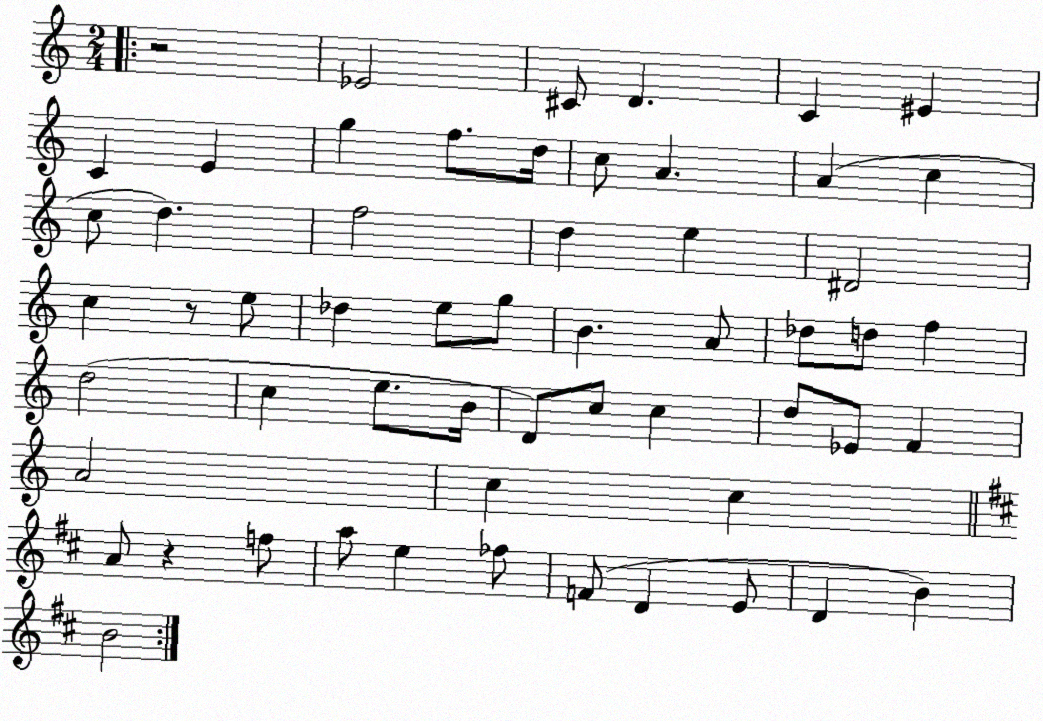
X:1
T:
M:2/4
L:1/8
K:C
|: z4 | _E4 | ^C D3 | C2 ^E2 |
C2 E2 | g2 f3/2 d/2 | c A3 | (A2 c2 |
c d3) | f4 | d2 e2 | ^D4 |
c2 z e | _d2 e g | B3 A | _d =d f2 |
(d4 | c2 e3/2 B/2 | D) c c2 | d _E F2 |
A4 | c2 c2 ||
K:D
A z2 =f | a e2 _f | (=F D2 E | D2 B2) |
B4 :|